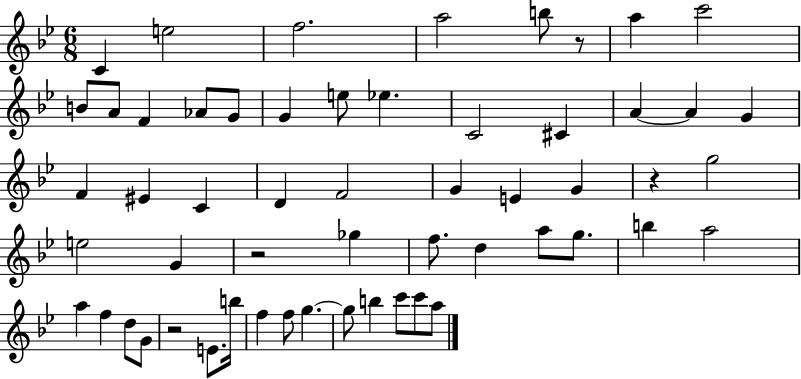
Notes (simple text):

C4/q E5/h F5/h. A5/h B5/e R/e A5/q C6/h B4/e A4/e F4/q Ab4/e G4/e G4/q E5/e Eb5/q. C4/h C#4/q A4/q A4/q G4/q F4/q E#4/q C4/q D4/q F4/h G4/q E4/q G4/q R/q G5/h E5/h G4/q R/h Gb5/q F5/e. D5/q A5/e G5/e. B5/q A5/h A5/q F5/q D5/e G4/e R/h E4/e. B5/s F5/q F5/e G5/q. G5/e B5/q C6/e C6/e A5/e